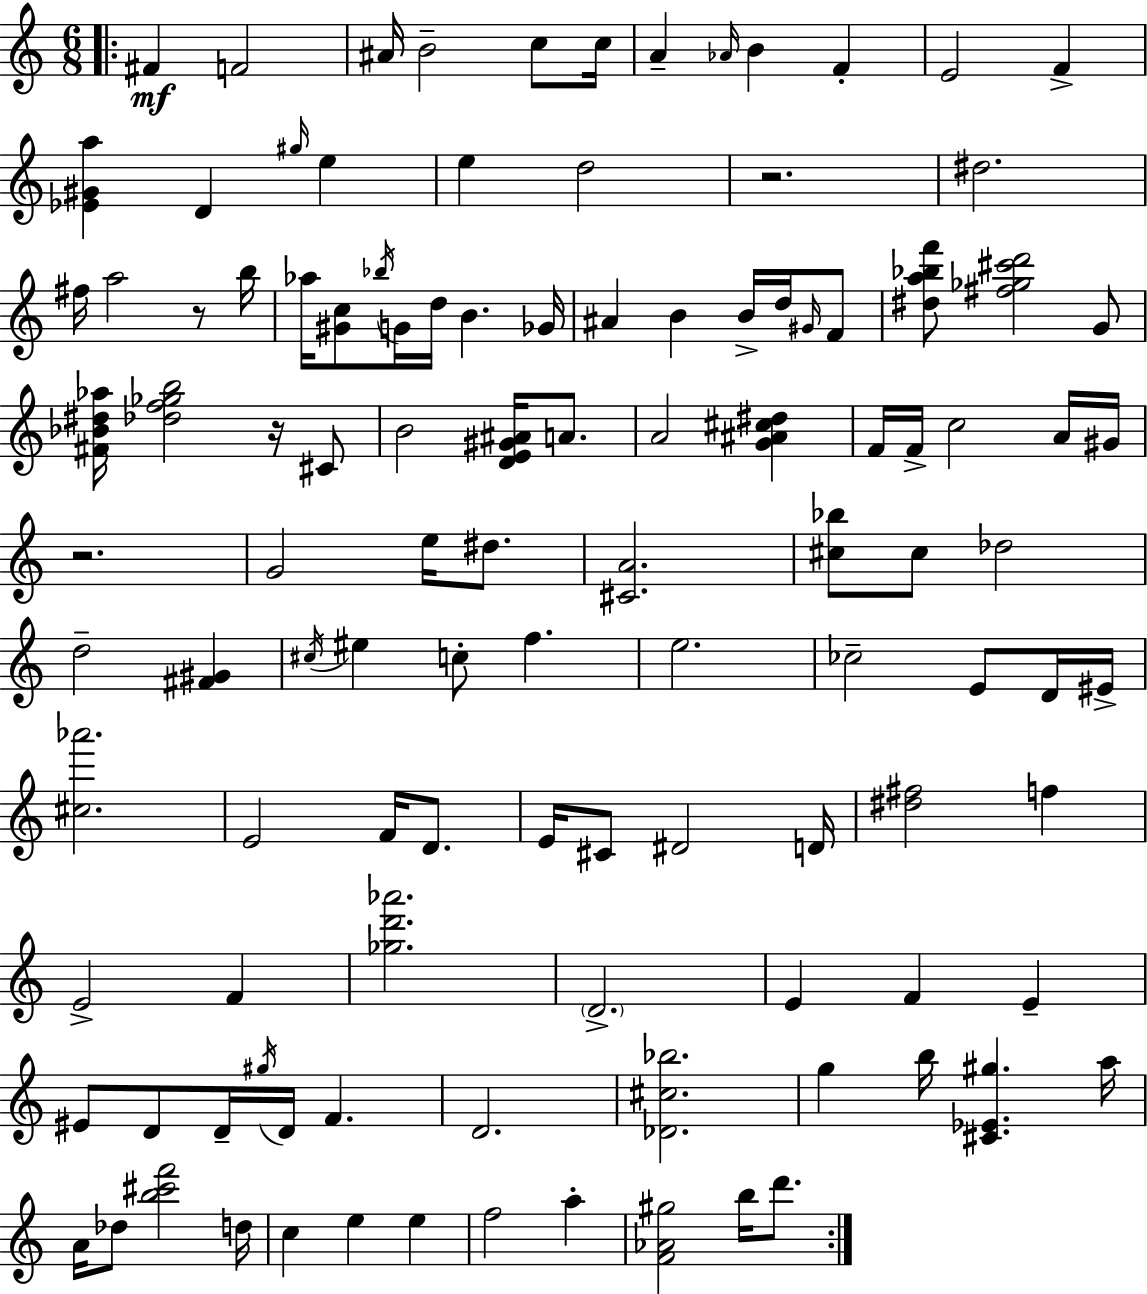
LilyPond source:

{
  \clef treble
  \numericTimeSignature
  \time 6/8
  \key c \major
  \repeat volta 2 { \bar ".|:" fis'4\mf f'2 | ais'16 b'2-- c''8 c''16 | a'4-- \grace { aes'16 } b'4 f'4-. | e'2 f'4-> | \break <ees' gis' a''>4 d'4 \grace { gis''16 } e''4 | e''4 d''2 | r2. | dis''2. | \break fis''16 a''2 r8 b''16 | aes''16 <gis' c''>8 \acciaccatura { bes''16 } g'16 d''16 b'4. ges'16 | ais'4 b'4 b'16-> d''16 \grace { gis'16 } f'8 | <dis'' a'' bes'' f'''>8 <fis'' ges'' cis''' d'''>2 g'8 | \break <fis' bes' dis'' aes''>16 <des'' f'' ges'' b''>2 r16 cis'8 | b'2 <d' e' gis' ais'>16 a'8. | a'2 <g' ais' cis'' dis''>4 | f'16 f'16-> c''2 a'16 gis'16 | \break r2. | g'2 e''16 dis''8. | <cis' a'>2. | <cis'' bes''>8 cis''8 des''2 | \break d''2-- <fis' gis'>4 | \acciaccatura { cis''16 } eis''4 c''8-. f''4. | e''2. | ces''2-- e'8 d'16 eis'16-> | \break <cis'' aes'''>2. | e'2 f'16 d'8. | e'16 cis'8 dis'2 d'16 | <dis'' fis''>2 f''4 | \break e'2-> f'4 | <ges'' d''' aes'''>2. | \parenthesize d'2.-> | e'4 f'4 e'4-- | \break eis'8 d'8 d'16-- \acciaccatura { gis''16 } d'16 f'4. | d'2. | <des' cis'' bes''>2. | g''4 b''16 <cis' ees' gis''>4. a''16 | \break a'16 des''8 <b'' cis''' f'''>2 d''16 | c''4 e''4 e''4 | f''2 a''4-. | <f' aes' gis''>2 b''16 d'''8. | \break }
}